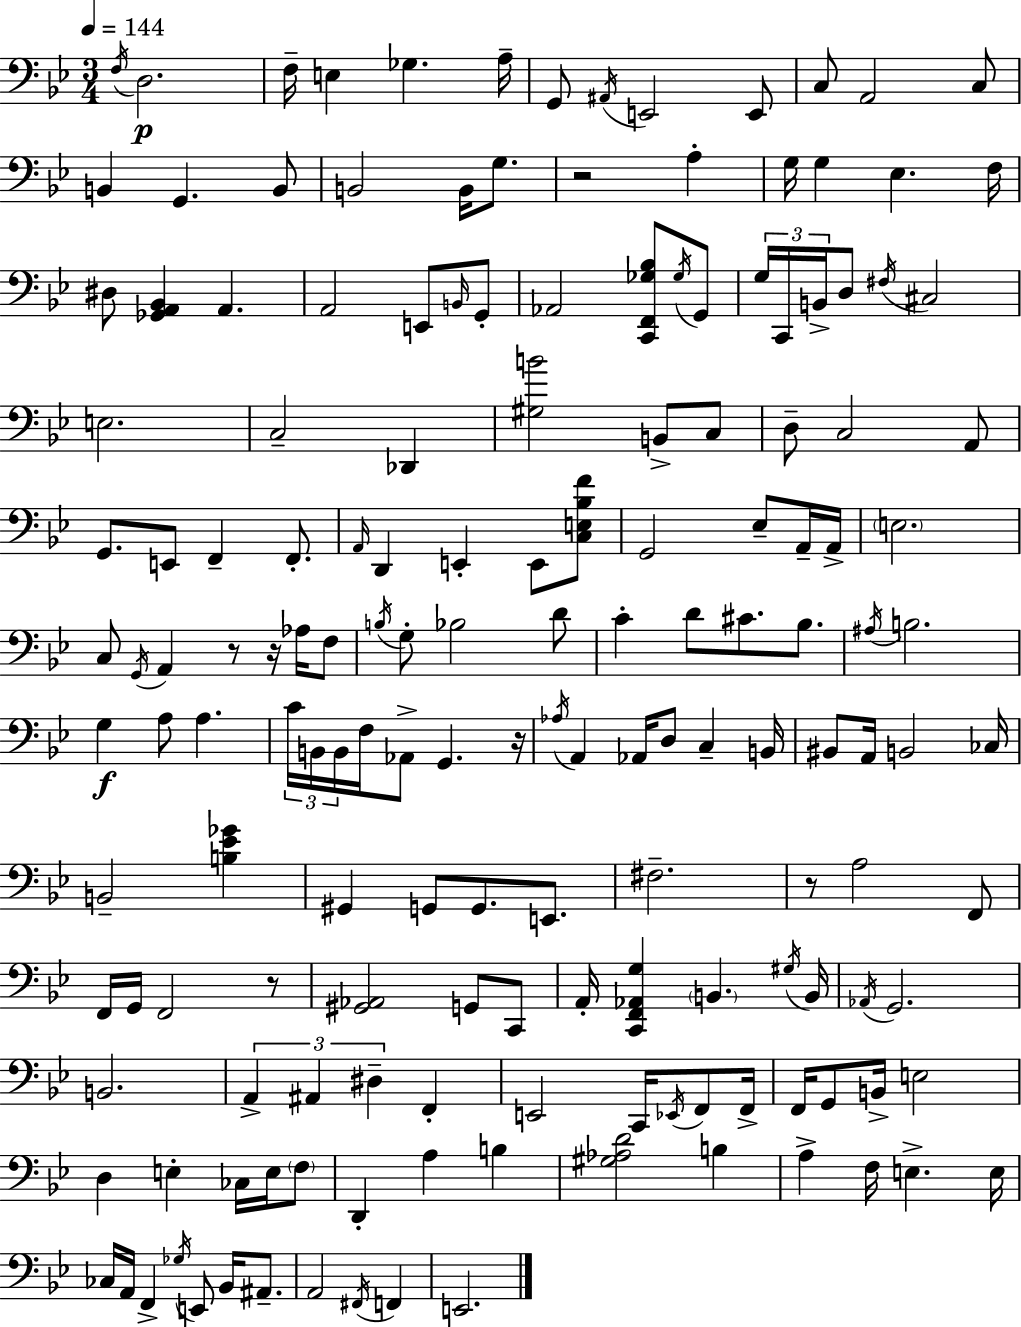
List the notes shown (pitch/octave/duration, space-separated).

{F3/s} D3/h. F3/s E3/q Gb3/q. A3/s G2/e {A#2/s} E2/h E2/e C3/e A2/h C3/e B2/q G2/q. B2/e B2/h B2/s G3/e. R/h A3/q G3/s G3/q Eb3/q. F3/s D#3/e [Gb2,A2,Bb2]/q A2/q. A2/h E2/e {B2/s} G2/e Ab2/h [C2,F2,Gb3,Bb3]/e {Gb3/s} G2/e 3(G3/s C2/s B2/s) D3/e {F#3/s} C#3/h E3/h. C3/h Db2/q [G#3,B4]/h B2/e C3/e D3/e C3/h A2/e G2/e. E2/e F2/q F2/e. {A2/s} D2/q E2/q E2/e [C3,E3,Bb3,F4]/e G2/h Eb3/e A2/s A2/s E3/h. C3/e {G2/s} A2/q R/e R/s Ab3/s F3/e {B3/s} G3/e Bb3/h D4/e C4/q D4/e C#4/e. Bb3/e. {A#3/s} B3/h. G3/q A3/e A3/q. 3(C4/s B2/s B2/s) F3/s Ab2/e G2/q. R/s {Ab3/s} A2/q Ab2/s D3/e C3/q B2/s B#2/e A2/s B2/h Cb3/s B2/h [B3,Eb4,Gb4]/q G#2/q G2/e G2/e. E2/e. F#3/h. R/e A3/h F2/e F2/s G2/s F2/h R/e [G#2,Ab2]/h G2/e C2/e A2/s [C2,F2,Ab2,G3]/q B2/q. {G#3/s} B2/s {Ab2/s} G2/h. B2/h. 3(A2/q A#2/q D#3/q) F2/q E2/h C2/s {Eb2/s} F2/e F2/s F2/s G2/e B2/s E3/h D3/q E3/q Cb3/s E3/s F3/e D2/q A3/q B3/q [G#3,Ab3,D4]/h B3/q A3/q F3/s E3/q. E3/s Cb3/s A2/s F2/q {Gb3/s} E2/e Bb2/s A#2/e. A2/h {F#2/s} F2/q E2/h.